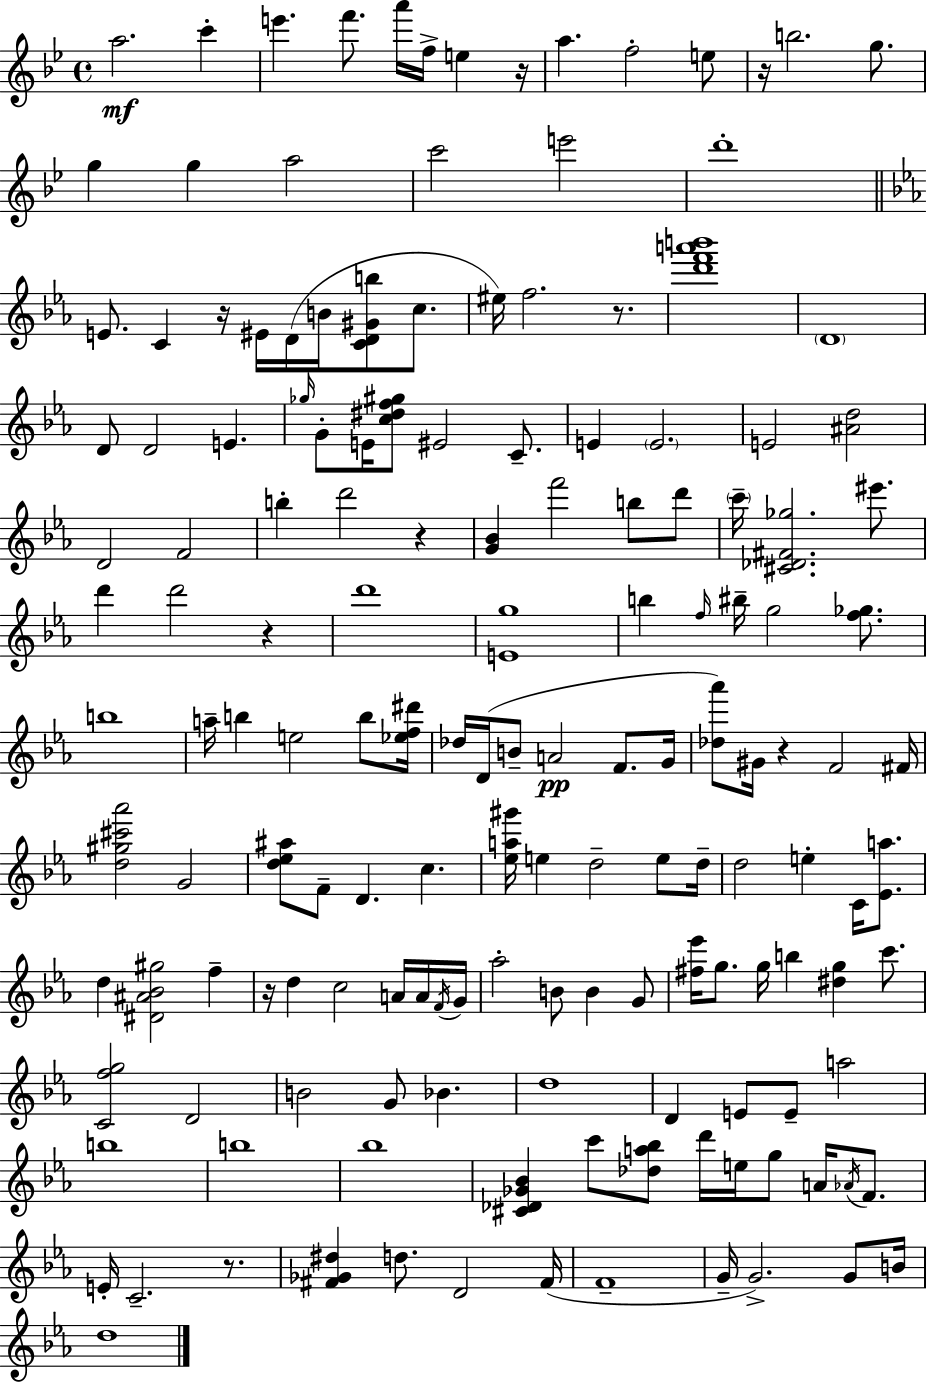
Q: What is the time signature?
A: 4/4